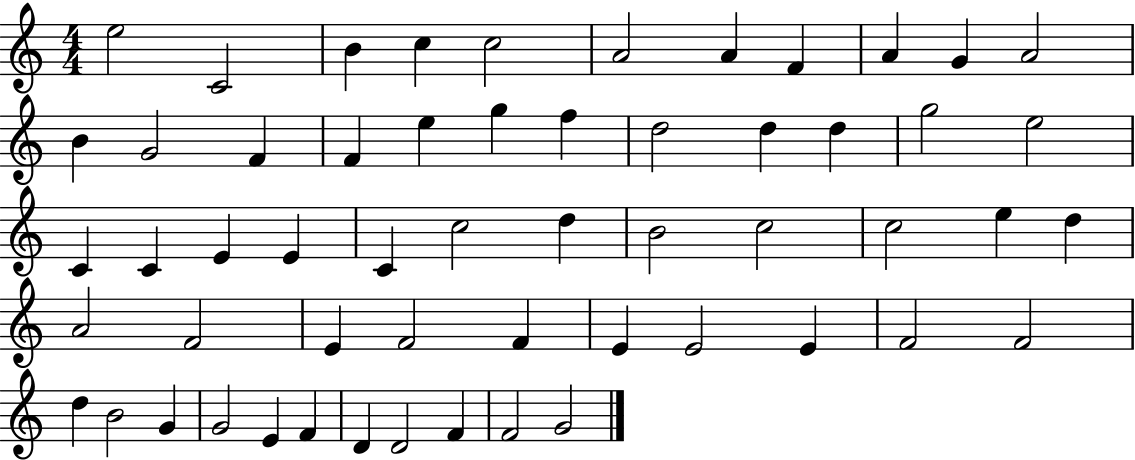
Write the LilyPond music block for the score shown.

{
  \clef treble
  \numericTimeSignature
  \time 4/4
  \key c \major
  e''2 c'2 | b'4 c''4 c''2 | a'2 a'4 f'4 | a'4 g'4 a'2 | \break b'4 g'2 f'4 | f'4 e''4 g''4 f''4 | d''2 d''4 d''4 | g''2 e''2 | \break c'4 c'4 e'4 e'4 | c'4 c''2 d''4 | b'2 c''2 | c''2 e''4 d''4 | \break a'2 f'2 | e'4 f'2 f'4 | e'4 e'2 e'4 | f'2 f'2 | \break d''4 b'2 g'4 | g'2 e'4 f'4 | d'4 d'2 f'4 | f'2 g'2 | \break \bar "|."
}